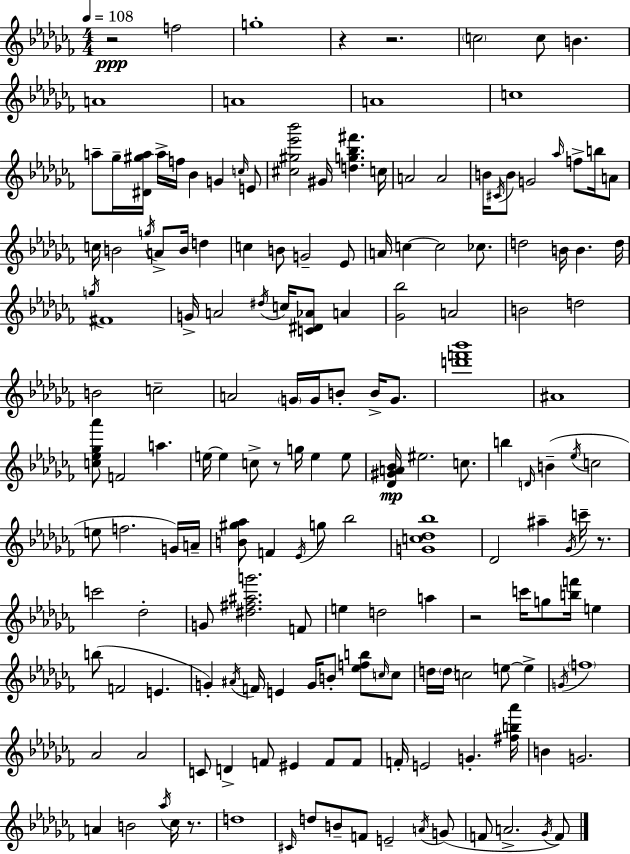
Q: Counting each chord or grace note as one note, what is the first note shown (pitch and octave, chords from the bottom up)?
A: F5